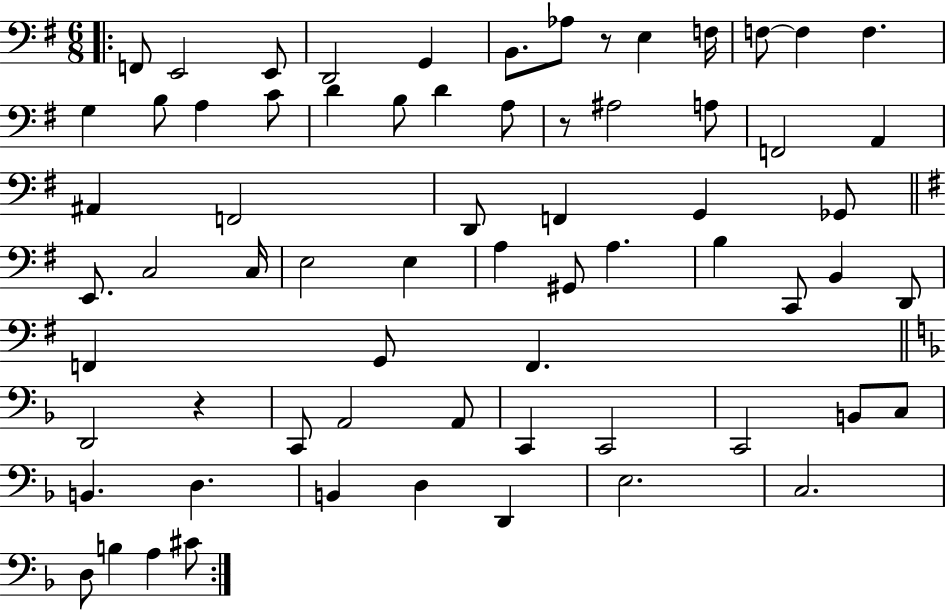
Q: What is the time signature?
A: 6/8